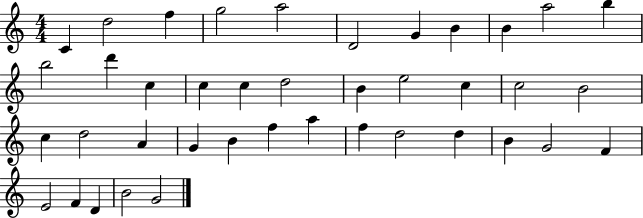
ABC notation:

X:1
T:
M:4/4
L:1/8
K:C
C2 d4 f2 | g4 a4 | D4 G2 B2 | B2 a4 b2 |
b4 d'2 c2 | c2 c2 d4 | B2 e4 c2 | c4 B4 |
c2 d4 A2 | G2 B2 f2 a2 | f2 d4 d2 | B2 G4 F2 |
E4 F2 D2 | B4 G4 |]